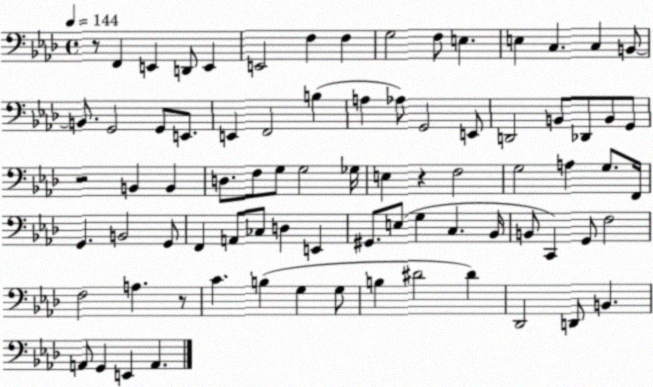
X:1
T:
M:C
L:1/8
Q:1/4=144
K:Ab clef=bass
z F,,2 =E,,2 =D,, =E,,2 | =E,,4 F,2 F,2 | G,4 F, =E,3 | =E,2 C,3 C,2 =B,,- |
=B,,3/2 G,,4 G,, =E,,3/2 | =E,,2 F,,4 (=B,2 | =A,2 _A,) G,,4 =E,, | =D,,4 =B,, _D,, =B,, G,, |
z4 =B,,2 =B,,2 | =D,3/2 F, G, G,4 _G,/2 | =E,2 z2 F,4 | G,4 =A,2 G,3/2 F,,/2 |
G,,3 =B,,4 G,, | F,,2 =A,, _C, =D,2 =E,,2 | ^G,,3/2 (=E, =G,2 C,3 B,,/2 | =B,, C,,2) G,, F,4 |
F,4 =A,3 z | C3 (=B,2 G,2 G, | =B,2 ^D4 ^D2) | D,,4 =D,, =B,,3 |
=A,, G,,2 =E,,2 =A,,3 |]